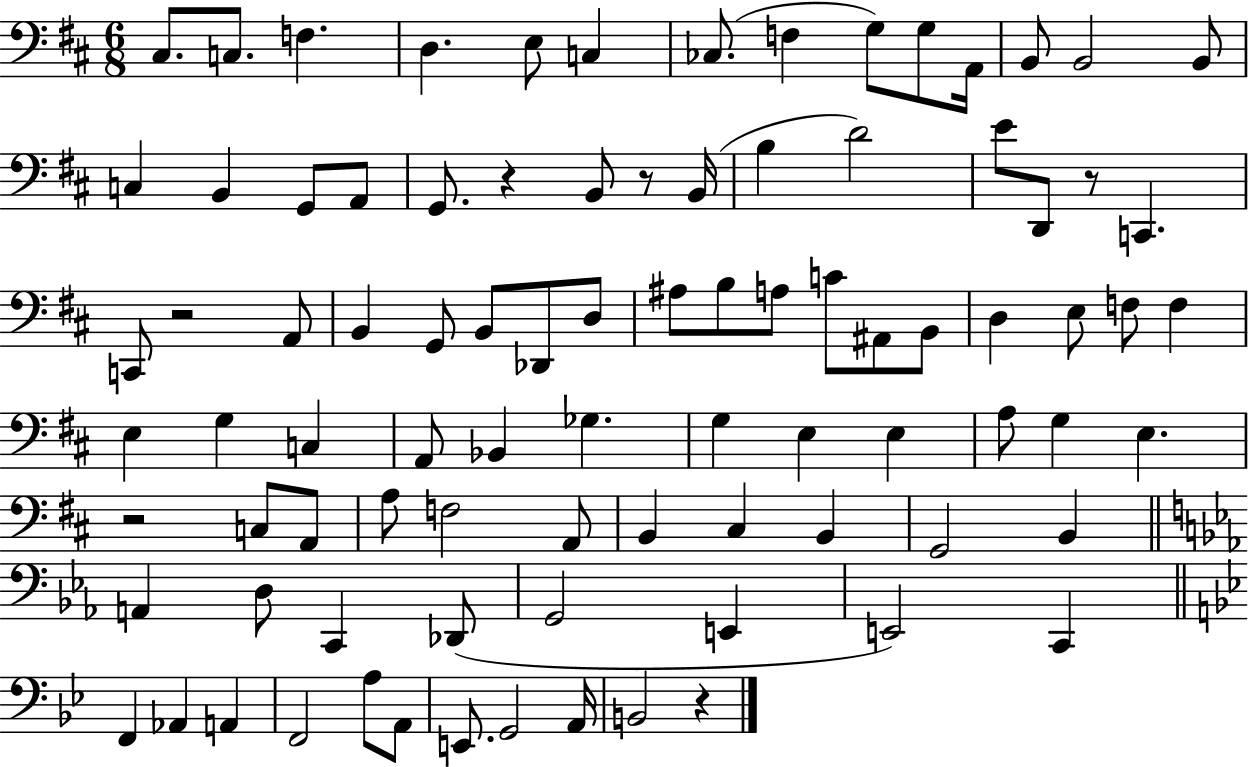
X:1
T:
M:6/8
L:1/8
K:D clef=bass
C,3/2 =C,3/2 =F,3 | D,3 E, =C,2 | (_C,3/2 =F,2 G,) G, A,,/2 | B,, B,,4 B,, |
=C,2 B,,2 G,, A,, | G,,3/2 z2 B,, z (B,,/2 | B,2 D4) | E D,, z =C,,3 |
=C,, z4 A,, | B,,2 G,, B,, _D,, =D, | ^A, B, =A, =C ^A,, B,, | D,2 E, =F, =F,2 |
E,2 G,2 =C,2 | A,, _B,,2 _G,3 | G,2 E,2 E,2 | A, G,2 E,3 |
z4 =C, A,, | A, =F,4 A,, | B,,2 C,2 B,,2 | G,,4 B,,2 ||
K:Cm clef=bass
=A,,2 D, C,,2 (_D,, | G,,4 =E,,2 | =E,,4) C,,2 ||
K:Bb clef=bass
F,,2 _A,,2 =A,,2 | F,,4 A, A,, | =E,,3/2 G,,4 A,,/2 | =B,,4 z2 |]